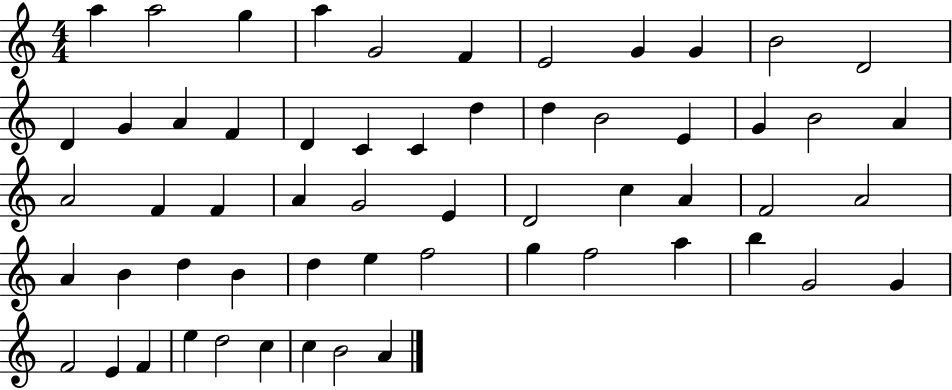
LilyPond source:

{
  \clef treble
  \numericTimeSignature
  \time 4/4
  \key c \major
  a''4 a''2 g''4 | a''4 g'2 f'4 | e'2 g'4 g'4 | b'2 d'2 | \break d'4 g'4 a'4 f'4 | d'4 c'4 c'4 d''4 | d''4 b'2 e'4 | g'4 b'2 a'4 | \break a'2 f'4 f'4 | a'4 g'2 e'4 | d'2 c''4 a'4 | f'2 a'2 | \break a'4 b'4 d''4 b'4 | d''4 e''4 f''2 | g''4 f''2 a''4 | b''4 g'2 g'4 | \break f'2 e'4 f'4 | e''4 d''2 c''4 | c''4 b'2 a'4 | \bar "|."
}